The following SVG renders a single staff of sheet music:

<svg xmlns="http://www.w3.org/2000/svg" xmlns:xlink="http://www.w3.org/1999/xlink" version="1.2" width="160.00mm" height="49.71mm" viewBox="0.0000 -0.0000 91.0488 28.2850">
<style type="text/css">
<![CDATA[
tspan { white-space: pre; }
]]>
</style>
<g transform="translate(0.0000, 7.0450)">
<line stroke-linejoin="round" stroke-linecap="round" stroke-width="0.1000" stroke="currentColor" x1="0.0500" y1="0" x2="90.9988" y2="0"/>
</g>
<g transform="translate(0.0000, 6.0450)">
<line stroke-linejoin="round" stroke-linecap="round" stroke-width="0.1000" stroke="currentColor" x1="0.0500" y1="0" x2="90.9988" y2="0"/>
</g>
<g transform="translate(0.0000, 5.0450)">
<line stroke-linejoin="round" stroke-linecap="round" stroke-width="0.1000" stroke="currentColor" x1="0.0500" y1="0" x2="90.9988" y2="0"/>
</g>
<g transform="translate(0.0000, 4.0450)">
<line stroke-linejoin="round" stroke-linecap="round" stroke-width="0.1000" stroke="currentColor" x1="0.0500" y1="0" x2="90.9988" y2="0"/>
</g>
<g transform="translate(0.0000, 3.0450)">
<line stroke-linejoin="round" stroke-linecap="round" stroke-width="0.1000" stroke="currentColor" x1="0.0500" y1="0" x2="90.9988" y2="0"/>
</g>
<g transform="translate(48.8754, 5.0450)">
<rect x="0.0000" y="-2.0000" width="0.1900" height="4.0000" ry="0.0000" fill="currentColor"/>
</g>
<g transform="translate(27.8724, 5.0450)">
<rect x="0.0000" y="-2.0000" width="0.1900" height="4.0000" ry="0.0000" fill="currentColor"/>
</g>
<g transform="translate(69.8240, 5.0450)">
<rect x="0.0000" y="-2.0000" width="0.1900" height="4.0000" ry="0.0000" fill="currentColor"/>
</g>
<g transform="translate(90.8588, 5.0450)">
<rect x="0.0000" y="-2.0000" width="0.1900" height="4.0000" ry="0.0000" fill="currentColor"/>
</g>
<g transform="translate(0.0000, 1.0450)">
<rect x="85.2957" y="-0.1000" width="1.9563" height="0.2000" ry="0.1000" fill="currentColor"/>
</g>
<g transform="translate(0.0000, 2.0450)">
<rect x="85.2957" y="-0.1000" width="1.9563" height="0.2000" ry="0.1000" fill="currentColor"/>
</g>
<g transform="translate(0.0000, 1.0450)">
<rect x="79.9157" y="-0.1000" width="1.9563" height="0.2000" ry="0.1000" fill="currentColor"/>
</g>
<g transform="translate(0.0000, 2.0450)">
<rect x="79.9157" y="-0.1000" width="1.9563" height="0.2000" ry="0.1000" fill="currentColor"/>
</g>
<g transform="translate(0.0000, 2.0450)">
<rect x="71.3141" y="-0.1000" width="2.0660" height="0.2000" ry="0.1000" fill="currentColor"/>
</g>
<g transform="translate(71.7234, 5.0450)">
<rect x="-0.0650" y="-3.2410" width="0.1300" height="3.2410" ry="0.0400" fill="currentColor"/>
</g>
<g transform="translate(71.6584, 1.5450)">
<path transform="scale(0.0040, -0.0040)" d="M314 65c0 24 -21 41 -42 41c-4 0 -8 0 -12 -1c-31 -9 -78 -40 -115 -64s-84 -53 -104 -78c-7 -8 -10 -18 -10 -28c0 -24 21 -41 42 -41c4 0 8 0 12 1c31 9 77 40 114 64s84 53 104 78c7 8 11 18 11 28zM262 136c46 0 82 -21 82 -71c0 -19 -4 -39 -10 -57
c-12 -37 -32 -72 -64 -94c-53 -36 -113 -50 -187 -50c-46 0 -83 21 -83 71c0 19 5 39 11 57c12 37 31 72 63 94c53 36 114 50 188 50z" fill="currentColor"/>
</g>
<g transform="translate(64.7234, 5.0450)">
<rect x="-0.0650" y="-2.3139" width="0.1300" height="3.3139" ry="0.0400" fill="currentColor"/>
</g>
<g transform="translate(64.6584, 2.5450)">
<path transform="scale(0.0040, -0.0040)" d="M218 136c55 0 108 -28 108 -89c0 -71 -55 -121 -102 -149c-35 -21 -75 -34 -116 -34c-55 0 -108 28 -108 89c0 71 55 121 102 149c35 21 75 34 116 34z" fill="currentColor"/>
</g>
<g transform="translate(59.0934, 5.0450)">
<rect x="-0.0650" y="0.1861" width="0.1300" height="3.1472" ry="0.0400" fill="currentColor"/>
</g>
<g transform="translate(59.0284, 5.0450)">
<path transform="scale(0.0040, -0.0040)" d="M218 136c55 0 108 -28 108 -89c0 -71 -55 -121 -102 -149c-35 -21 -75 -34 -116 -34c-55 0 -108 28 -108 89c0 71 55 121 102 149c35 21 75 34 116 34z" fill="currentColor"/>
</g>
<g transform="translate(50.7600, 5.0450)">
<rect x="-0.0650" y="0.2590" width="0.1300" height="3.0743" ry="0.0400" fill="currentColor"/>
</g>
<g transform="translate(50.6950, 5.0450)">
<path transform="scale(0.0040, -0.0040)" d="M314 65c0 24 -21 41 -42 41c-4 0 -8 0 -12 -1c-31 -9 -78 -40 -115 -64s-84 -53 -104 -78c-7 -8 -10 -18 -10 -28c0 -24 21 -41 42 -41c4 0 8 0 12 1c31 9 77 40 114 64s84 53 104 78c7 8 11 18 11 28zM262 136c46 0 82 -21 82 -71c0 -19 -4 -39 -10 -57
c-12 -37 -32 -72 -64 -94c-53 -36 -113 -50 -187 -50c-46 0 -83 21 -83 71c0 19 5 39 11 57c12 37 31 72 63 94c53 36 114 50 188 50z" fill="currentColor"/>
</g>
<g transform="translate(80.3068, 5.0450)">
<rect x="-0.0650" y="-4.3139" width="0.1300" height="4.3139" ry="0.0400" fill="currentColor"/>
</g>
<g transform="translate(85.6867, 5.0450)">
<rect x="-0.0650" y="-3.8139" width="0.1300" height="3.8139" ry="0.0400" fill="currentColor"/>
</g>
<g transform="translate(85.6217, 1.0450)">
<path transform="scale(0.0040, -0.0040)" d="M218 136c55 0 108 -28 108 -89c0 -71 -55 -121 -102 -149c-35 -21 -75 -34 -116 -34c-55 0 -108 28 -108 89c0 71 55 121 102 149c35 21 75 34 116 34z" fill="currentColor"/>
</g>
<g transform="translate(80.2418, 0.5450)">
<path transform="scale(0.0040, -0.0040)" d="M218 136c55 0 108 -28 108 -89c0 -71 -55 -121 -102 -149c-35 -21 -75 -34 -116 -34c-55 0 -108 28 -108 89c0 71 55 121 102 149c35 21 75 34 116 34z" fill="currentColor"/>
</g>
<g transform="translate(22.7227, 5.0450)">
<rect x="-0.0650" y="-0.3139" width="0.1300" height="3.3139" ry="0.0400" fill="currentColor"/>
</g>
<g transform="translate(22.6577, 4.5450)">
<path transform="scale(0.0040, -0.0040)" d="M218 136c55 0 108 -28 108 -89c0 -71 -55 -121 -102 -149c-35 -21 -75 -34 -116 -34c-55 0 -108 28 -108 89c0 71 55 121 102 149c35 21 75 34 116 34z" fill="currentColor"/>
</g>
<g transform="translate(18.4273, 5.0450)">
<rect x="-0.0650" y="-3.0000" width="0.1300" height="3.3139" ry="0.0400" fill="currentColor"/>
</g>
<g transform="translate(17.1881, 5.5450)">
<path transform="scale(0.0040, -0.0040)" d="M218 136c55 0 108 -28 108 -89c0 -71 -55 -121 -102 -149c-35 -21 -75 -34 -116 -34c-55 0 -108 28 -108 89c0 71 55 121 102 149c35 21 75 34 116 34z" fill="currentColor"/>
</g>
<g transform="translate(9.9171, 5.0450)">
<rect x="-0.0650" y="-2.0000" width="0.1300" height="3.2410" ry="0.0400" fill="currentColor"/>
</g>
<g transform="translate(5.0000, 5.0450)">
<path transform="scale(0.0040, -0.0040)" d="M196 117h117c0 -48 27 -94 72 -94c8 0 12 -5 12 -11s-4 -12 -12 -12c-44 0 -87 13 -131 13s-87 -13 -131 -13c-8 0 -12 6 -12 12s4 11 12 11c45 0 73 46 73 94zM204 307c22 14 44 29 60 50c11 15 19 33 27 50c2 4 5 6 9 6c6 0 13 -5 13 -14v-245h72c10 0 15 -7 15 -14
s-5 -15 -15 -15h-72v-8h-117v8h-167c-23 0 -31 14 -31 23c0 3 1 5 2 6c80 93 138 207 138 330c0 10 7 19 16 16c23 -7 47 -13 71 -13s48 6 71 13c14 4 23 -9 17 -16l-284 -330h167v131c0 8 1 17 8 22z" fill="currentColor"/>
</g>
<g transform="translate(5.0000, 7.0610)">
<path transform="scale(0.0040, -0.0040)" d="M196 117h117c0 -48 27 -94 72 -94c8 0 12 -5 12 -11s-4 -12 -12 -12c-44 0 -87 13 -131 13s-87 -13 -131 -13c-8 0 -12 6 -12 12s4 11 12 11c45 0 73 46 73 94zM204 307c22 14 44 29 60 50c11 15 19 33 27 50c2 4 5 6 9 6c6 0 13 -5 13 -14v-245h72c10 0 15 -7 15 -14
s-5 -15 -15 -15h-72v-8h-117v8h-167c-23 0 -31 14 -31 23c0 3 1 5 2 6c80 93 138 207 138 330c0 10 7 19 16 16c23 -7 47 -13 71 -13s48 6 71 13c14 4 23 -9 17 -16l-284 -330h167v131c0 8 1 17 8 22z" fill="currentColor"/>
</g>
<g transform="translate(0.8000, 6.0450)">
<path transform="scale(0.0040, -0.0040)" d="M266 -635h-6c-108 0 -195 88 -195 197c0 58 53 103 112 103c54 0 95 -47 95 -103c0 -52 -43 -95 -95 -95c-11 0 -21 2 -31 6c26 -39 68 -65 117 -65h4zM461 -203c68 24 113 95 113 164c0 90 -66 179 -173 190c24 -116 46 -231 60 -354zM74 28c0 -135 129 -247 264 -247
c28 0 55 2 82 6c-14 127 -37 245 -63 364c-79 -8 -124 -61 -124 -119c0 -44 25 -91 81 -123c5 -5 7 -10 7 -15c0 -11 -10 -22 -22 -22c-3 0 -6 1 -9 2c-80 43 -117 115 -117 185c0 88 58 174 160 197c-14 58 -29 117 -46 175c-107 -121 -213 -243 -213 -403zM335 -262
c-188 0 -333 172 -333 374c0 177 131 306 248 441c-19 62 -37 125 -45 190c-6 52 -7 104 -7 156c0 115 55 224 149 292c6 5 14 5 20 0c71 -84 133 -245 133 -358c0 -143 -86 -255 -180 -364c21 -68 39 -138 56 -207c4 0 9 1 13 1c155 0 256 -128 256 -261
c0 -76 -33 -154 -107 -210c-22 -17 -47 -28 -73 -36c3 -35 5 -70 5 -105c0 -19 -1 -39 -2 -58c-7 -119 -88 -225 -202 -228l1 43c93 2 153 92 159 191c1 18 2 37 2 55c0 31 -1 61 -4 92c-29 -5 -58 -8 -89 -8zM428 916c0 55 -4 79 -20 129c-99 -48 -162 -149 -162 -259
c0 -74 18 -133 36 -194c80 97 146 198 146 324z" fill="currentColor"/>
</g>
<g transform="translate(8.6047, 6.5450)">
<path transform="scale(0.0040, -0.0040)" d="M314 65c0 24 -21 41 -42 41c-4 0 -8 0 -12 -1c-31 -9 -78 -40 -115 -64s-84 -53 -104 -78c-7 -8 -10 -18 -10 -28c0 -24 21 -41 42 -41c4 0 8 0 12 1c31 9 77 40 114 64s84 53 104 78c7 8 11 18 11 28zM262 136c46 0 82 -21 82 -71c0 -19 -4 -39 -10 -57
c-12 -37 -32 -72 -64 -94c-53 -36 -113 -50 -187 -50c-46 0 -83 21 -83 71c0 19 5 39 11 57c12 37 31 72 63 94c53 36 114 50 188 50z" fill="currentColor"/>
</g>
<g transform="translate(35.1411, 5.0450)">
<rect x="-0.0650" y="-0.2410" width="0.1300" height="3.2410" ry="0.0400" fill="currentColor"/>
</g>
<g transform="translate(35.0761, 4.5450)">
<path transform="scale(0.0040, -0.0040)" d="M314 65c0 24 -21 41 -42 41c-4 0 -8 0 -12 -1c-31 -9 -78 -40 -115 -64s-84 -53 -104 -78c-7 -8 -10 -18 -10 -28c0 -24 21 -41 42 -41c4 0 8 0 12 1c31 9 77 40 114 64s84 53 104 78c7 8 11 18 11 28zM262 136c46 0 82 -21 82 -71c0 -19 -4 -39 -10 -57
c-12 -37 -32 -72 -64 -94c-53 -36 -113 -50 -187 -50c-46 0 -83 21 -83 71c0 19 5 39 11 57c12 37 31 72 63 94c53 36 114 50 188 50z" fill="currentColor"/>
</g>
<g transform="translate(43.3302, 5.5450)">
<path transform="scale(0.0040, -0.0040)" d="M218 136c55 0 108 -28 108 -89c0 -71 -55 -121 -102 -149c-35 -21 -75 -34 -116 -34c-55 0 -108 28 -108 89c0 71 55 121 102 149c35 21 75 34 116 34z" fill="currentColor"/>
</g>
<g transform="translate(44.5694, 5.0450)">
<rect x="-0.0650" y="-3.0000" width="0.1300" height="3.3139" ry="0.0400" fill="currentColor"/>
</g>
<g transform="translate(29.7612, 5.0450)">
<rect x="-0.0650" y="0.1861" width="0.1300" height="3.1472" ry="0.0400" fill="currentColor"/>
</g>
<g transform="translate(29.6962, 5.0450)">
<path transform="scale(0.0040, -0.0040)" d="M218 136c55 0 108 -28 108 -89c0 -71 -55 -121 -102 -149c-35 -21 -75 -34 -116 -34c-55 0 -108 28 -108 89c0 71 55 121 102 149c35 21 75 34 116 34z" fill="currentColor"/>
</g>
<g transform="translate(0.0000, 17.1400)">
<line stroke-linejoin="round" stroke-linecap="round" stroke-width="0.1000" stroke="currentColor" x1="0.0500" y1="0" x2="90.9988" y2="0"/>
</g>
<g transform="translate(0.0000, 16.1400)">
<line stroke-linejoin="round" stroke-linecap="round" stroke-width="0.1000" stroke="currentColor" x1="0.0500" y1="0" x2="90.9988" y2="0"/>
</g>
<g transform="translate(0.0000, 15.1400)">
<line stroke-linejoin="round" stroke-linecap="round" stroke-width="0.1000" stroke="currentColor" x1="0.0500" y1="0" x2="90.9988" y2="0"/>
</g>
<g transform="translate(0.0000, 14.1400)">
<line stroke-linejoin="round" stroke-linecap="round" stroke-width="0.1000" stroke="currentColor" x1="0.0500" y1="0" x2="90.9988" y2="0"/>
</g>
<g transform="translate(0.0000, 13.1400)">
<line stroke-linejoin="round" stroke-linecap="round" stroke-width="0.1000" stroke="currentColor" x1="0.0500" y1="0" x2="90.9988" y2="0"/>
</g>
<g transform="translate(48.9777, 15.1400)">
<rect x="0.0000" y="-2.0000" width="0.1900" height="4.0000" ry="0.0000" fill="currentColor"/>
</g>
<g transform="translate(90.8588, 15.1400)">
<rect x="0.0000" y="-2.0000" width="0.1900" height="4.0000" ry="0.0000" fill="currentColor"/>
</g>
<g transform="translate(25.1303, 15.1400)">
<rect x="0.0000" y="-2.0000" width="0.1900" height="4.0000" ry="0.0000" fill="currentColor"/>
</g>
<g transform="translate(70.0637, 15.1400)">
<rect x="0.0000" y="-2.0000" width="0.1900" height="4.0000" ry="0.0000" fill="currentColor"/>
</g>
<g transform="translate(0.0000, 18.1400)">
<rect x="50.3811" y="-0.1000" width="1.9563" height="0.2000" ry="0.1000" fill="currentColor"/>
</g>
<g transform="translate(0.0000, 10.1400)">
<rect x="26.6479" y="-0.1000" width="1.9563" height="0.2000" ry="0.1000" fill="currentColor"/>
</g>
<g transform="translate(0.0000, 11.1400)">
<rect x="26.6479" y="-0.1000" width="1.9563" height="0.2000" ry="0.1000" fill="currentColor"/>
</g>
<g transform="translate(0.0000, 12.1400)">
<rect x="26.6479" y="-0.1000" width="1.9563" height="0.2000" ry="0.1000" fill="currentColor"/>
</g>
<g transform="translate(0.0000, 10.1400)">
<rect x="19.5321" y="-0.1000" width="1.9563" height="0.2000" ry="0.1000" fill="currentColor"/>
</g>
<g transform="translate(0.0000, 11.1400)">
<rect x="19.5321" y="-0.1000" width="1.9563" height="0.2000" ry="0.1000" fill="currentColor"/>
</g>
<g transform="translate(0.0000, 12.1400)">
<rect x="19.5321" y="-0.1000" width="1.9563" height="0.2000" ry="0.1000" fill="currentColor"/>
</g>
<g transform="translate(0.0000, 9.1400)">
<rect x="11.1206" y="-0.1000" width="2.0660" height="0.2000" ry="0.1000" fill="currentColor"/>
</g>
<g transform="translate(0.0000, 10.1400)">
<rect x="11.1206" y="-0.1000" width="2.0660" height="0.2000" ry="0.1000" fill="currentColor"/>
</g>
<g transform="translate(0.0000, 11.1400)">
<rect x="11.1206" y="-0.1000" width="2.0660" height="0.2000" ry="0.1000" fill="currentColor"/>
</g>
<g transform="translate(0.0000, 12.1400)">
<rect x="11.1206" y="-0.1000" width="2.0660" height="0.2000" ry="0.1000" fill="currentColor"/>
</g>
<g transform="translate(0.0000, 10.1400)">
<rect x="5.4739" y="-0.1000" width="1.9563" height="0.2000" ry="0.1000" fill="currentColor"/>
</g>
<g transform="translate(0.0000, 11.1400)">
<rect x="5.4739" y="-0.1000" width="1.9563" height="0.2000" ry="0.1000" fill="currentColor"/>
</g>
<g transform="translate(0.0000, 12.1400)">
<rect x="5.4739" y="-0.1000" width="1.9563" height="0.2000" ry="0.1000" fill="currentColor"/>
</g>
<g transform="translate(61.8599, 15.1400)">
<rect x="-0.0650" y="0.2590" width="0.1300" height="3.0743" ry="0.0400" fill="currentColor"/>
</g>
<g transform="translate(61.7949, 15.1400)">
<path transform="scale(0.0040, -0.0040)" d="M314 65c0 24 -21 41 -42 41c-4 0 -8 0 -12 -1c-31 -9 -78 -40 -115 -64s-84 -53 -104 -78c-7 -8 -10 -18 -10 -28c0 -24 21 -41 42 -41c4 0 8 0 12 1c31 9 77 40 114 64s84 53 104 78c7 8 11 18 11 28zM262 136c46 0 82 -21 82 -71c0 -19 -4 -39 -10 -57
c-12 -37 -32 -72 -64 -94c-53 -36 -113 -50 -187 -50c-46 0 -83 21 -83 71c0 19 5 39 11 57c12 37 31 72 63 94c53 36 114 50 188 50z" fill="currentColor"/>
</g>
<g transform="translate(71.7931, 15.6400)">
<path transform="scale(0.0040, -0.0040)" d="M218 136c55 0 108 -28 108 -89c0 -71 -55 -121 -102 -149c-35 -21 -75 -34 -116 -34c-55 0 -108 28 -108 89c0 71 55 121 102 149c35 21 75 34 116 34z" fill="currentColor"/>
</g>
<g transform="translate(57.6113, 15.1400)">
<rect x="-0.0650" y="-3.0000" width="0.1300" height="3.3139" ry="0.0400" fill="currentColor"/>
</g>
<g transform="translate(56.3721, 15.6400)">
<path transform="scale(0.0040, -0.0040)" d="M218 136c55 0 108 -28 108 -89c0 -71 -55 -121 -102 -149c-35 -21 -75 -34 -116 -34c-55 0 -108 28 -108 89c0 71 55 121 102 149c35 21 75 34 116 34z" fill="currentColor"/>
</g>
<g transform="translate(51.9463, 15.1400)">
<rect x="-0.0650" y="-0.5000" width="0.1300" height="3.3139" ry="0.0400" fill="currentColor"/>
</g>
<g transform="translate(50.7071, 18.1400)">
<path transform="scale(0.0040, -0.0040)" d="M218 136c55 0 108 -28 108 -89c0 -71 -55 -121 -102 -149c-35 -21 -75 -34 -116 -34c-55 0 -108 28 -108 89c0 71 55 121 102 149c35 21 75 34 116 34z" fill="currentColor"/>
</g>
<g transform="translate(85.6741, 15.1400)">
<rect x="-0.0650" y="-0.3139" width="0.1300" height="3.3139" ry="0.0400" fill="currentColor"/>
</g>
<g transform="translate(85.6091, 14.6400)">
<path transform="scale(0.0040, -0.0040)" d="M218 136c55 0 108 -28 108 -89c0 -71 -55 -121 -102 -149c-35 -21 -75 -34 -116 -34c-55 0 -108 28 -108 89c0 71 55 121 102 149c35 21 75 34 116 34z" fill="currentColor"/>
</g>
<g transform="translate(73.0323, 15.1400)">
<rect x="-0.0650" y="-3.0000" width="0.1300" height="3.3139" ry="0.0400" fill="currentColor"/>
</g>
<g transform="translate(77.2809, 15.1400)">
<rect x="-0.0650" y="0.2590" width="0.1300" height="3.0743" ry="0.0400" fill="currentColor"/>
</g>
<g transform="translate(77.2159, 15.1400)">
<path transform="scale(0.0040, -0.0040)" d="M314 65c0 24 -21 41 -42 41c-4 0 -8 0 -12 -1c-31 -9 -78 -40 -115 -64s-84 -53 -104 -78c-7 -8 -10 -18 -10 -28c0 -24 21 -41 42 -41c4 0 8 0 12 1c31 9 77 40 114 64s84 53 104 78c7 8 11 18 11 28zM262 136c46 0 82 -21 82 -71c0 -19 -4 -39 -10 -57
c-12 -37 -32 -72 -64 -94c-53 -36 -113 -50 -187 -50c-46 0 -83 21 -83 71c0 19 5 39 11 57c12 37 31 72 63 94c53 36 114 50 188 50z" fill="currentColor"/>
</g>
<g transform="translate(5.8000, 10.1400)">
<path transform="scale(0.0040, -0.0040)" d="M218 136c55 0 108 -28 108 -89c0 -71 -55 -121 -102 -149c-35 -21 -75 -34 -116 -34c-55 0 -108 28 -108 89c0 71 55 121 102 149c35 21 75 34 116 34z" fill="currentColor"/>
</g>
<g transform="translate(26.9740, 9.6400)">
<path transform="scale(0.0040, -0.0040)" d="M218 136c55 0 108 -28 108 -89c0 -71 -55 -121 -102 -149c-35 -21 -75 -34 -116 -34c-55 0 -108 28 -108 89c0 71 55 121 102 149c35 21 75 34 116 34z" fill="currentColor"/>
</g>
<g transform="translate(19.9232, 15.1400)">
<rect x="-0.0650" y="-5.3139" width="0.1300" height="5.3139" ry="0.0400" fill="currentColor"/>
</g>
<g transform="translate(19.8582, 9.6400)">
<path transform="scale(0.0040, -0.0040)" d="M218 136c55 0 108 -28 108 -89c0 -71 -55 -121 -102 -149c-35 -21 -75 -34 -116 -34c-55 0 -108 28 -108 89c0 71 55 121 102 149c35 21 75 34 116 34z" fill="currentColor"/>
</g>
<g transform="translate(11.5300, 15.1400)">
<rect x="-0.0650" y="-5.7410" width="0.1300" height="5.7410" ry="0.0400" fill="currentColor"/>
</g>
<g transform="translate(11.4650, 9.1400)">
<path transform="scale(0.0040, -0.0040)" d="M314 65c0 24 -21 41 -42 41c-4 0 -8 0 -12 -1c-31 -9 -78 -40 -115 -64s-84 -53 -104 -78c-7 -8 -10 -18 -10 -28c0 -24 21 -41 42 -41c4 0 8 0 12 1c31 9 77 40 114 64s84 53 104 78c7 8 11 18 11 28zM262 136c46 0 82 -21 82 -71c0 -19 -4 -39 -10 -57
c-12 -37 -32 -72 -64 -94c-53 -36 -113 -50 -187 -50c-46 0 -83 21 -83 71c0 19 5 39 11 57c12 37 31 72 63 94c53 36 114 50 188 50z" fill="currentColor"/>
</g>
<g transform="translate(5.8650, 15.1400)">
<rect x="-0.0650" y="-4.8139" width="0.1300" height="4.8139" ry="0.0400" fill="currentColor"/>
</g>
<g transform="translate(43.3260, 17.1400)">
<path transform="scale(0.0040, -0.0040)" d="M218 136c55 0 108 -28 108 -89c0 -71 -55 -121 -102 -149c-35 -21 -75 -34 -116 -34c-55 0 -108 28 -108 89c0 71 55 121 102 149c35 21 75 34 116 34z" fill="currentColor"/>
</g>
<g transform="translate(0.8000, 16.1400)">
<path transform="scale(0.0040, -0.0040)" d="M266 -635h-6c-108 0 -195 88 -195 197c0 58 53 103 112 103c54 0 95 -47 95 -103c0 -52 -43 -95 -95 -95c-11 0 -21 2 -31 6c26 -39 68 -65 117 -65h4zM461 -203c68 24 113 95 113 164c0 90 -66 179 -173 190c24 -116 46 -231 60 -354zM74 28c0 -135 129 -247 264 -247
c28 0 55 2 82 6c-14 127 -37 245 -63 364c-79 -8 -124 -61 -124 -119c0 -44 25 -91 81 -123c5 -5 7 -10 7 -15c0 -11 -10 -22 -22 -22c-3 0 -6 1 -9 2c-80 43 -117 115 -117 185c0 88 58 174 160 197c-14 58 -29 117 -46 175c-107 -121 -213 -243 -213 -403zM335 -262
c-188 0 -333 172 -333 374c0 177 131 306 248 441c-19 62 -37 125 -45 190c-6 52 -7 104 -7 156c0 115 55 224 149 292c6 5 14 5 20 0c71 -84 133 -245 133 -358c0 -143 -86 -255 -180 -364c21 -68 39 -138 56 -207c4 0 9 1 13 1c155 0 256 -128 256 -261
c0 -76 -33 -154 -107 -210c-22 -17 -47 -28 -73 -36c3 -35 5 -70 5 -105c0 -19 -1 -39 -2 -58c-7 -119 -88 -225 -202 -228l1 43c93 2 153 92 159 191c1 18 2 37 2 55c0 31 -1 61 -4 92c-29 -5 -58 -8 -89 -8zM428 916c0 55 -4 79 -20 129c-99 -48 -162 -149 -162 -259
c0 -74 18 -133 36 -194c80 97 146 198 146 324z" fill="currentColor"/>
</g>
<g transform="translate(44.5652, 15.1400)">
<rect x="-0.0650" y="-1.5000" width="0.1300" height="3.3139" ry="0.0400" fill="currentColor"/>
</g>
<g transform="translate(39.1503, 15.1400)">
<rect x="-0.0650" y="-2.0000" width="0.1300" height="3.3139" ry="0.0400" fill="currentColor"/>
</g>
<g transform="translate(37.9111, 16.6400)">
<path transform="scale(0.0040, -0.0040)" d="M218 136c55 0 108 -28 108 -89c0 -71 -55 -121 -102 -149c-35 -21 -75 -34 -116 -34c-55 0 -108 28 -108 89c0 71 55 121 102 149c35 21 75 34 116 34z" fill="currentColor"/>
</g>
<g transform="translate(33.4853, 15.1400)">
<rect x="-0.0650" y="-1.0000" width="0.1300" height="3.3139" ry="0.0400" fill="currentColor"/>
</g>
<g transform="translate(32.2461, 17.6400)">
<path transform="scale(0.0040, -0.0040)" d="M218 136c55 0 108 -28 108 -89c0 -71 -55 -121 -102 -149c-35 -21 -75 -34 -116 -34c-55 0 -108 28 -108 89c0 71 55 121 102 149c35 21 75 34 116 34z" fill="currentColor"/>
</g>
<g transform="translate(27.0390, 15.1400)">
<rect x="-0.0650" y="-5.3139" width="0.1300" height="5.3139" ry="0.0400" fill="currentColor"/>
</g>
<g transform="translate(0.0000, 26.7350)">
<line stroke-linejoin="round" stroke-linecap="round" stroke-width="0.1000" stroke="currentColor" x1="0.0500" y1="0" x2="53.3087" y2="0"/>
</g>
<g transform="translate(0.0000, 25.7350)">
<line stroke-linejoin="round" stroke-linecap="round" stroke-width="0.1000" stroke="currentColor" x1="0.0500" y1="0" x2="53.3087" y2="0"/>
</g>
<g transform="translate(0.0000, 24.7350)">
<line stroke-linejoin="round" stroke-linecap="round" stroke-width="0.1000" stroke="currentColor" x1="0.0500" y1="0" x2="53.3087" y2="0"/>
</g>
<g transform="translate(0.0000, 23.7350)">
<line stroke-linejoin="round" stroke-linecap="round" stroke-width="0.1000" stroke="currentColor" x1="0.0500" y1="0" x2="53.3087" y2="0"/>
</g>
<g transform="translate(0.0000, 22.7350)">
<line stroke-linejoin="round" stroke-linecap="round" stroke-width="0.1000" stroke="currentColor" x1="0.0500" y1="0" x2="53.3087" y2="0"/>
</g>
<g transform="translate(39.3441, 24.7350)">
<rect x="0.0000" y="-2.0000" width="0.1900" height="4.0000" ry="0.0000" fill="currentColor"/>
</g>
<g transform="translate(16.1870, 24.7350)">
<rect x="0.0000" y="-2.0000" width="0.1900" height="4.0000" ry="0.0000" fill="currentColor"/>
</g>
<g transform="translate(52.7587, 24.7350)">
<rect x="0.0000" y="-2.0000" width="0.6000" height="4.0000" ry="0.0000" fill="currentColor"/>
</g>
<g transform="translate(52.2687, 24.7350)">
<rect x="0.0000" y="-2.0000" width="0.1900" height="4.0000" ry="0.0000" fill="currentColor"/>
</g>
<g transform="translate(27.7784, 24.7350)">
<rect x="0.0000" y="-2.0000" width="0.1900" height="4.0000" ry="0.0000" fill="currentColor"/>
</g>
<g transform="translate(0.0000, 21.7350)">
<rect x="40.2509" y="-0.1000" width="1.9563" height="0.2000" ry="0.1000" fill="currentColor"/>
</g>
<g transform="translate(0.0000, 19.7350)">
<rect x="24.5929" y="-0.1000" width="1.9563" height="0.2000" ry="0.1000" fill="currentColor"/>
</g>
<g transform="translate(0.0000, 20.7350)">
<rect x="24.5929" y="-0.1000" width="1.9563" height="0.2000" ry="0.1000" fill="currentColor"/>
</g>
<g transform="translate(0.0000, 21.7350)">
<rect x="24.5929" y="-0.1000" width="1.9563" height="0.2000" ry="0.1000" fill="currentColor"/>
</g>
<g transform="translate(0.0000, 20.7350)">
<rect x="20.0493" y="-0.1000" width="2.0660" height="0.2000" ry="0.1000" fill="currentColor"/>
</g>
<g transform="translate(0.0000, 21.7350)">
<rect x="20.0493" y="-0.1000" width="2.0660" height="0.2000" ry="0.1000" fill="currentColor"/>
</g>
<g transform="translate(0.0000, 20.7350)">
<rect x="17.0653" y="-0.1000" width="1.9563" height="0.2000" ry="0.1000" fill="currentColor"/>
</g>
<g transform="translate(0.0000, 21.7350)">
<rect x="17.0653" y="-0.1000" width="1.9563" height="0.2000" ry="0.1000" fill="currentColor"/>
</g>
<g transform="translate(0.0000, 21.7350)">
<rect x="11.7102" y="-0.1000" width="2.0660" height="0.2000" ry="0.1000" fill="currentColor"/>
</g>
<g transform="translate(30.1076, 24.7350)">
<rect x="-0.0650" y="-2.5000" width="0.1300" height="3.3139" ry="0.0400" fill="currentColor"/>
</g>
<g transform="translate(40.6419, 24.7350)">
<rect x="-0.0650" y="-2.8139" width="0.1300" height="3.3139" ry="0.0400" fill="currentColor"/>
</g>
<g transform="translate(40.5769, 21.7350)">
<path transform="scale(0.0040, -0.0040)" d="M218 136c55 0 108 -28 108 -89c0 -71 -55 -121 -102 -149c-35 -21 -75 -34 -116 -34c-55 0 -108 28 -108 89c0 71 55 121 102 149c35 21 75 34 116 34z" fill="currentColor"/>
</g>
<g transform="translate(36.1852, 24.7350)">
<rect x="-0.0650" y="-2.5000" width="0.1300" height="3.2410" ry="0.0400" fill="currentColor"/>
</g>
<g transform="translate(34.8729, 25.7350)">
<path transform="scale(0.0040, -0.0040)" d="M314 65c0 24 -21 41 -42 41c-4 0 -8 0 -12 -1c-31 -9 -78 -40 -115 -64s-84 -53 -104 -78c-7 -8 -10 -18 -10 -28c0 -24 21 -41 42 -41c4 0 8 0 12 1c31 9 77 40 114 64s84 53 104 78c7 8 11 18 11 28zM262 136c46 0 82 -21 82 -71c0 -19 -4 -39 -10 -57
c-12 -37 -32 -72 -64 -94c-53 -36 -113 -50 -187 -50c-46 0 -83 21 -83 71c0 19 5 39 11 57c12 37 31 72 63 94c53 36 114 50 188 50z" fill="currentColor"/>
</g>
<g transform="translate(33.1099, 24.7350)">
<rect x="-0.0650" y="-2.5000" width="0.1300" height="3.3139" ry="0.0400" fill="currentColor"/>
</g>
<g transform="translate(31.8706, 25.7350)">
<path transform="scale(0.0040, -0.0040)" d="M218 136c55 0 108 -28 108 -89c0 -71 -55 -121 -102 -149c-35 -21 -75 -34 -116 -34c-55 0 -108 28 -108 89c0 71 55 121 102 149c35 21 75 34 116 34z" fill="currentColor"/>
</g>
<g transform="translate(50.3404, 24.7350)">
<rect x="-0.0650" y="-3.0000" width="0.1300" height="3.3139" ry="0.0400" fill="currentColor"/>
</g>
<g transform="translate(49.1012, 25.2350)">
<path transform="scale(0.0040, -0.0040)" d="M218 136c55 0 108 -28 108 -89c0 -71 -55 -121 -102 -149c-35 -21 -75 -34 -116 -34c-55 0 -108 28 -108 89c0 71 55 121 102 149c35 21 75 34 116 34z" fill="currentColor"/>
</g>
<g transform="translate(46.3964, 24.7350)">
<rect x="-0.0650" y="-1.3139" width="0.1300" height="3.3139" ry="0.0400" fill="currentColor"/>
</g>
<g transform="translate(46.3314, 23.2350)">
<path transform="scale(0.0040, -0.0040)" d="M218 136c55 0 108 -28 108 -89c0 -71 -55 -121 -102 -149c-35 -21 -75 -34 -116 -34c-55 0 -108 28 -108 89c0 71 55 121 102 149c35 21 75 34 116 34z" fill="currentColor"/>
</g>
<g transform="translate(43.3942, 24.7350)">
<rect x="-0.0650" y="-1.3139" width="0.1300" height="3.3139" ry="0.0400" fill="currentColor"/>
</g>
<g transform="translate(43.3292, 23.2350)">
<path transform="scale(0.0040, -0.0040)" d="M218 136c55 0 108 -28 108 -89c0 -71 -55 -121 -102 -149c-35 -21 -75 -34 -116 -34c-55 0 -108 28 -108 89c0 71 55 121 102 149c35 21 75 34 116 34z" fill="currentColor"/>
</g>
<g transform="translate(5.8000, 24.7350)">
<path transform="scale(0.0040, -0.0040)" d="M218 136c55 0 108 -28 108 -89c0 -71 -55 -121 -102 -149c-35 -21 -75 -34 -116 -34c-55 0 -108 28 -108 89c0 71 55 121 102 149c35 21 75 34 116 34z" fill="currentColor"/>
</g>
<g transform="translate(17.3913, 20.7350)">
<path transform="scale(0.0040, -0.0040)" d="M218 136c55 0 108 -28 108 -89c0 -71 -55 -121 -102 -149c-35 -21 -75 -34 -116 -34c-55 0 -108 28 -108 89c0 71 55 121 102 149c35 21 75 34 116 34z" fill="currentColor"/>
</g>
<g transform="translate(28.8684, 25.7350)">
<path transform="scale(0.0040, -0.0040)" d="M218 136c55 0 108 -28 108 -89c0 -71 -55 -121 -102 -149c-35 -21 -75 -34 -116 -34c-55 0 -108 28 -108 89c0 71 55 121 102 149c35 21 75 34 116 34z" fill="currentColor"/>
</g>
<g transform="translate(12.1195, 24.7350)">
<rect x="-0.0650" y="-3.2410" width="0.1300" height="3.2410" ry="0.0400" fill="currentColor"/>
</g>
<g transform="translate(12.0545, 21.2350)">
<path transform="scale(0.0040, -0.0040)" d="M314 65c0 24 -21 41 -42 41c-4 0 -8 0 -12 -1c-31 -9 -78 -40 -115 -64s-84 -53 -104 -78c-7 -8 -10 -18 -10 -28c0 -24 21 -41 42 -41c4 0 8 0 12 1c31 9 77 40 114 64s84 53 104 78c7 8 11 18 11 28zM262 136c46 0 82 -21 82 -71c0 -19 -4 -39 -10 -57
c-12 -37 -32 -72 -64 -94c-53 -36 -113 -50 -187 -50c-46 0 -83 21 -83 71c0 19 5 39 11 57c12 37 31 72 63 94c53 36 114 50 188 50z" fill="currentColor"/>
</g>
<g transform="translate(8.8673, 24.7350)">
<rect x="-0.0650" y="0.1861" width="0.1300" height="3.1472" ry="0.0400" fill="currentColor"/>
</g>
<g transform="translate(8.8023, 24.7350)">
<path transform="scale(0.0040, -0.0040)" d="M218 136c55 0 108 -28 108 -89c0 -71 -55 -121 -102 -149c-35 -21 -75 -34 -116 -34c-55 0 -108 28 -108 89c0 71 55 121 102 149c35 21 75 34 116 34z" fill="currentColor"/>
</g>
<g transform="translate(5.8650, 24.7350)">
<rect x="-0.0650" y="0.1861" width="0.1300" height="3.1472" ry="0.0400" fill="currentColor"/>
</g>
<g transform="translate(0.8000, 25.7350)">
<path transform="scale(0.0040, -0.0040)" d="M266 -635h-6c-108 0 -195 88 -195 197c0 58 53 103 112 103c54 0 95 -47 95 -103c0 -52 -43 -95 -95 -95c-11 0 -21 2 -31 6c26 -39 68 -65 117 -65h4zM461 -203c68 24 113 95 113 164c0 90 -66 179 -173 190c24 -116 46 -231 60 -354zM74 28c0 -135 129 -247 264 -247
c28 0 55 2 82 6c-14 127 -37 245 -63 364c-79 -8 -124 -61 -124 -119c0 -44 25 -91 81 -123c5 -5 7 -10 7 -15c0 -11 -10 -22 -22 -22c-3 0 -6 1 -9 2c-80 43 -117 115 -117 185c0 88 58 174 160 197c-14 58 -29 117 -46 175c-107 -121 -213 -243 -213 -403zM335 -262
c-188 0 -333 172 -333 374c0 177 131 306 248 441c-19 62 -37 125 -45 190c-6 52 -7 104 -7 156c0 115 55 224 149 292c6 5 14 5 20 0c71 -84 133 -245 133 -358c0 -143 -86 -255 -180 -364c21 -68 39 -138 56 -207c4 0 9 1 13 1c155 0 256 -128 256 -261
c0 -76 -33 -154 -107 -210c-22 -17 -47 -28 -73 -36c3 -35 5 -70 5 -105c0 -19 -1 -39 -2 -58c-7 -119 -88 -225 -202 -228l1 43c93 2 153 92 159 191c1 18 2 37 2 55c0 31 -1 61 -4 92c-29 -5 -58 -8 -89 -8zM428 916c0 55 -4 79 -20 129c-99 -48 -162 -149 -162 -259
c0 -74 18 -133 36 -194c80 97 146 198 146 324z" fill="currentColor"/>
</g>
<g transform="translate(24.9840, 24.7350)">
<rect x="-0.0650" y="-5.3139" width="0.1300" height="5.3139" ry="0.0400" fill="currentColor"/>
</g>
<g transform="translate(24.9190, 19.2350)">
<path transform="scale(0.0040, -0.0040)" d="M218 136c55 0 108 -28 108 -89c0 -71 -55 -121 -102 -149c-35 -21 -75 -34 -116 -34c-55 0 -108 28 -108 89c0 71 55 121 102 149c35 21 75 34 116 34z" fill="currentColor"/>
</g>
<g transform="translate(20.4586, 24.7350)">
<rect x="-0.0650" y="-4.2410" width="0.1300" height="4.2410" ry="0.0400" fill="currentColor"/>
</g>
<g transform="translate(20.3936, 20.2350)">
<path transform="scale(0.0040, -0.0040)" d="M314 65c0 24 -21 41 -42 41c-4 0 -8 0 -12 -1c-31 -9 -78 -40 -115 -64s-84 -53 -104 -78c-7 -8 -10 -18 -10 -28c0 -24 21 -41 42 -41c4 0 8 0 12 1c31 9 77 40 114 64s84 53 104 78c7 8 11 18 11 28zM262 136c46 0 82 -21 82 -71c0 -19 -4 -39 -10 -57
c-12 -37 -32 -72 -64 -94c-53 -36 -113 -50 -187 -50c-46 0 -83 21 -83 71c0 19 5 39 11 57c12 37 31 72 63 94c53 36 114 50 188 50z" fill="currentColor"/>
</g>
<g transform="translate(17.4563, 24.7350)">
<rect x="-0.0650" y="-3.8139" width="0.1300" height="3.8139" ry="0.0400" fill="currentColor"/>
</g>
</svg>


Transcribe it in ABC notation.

X:1
T:
M:4/4
L:1/8
K:C
F4 A2 c2 | B2 c4 A2 | B4 B2 g2 | b4 d'2 c'2 |
e'2 g'4 f'2 | f'2 D2 F2 E2 | C2 A2 B4 | A2 B4 c2 |
B2 B2 b4 | c'2 d'4 f'2 | G2 G2 G4 | a2 e2 e2 A2 |]